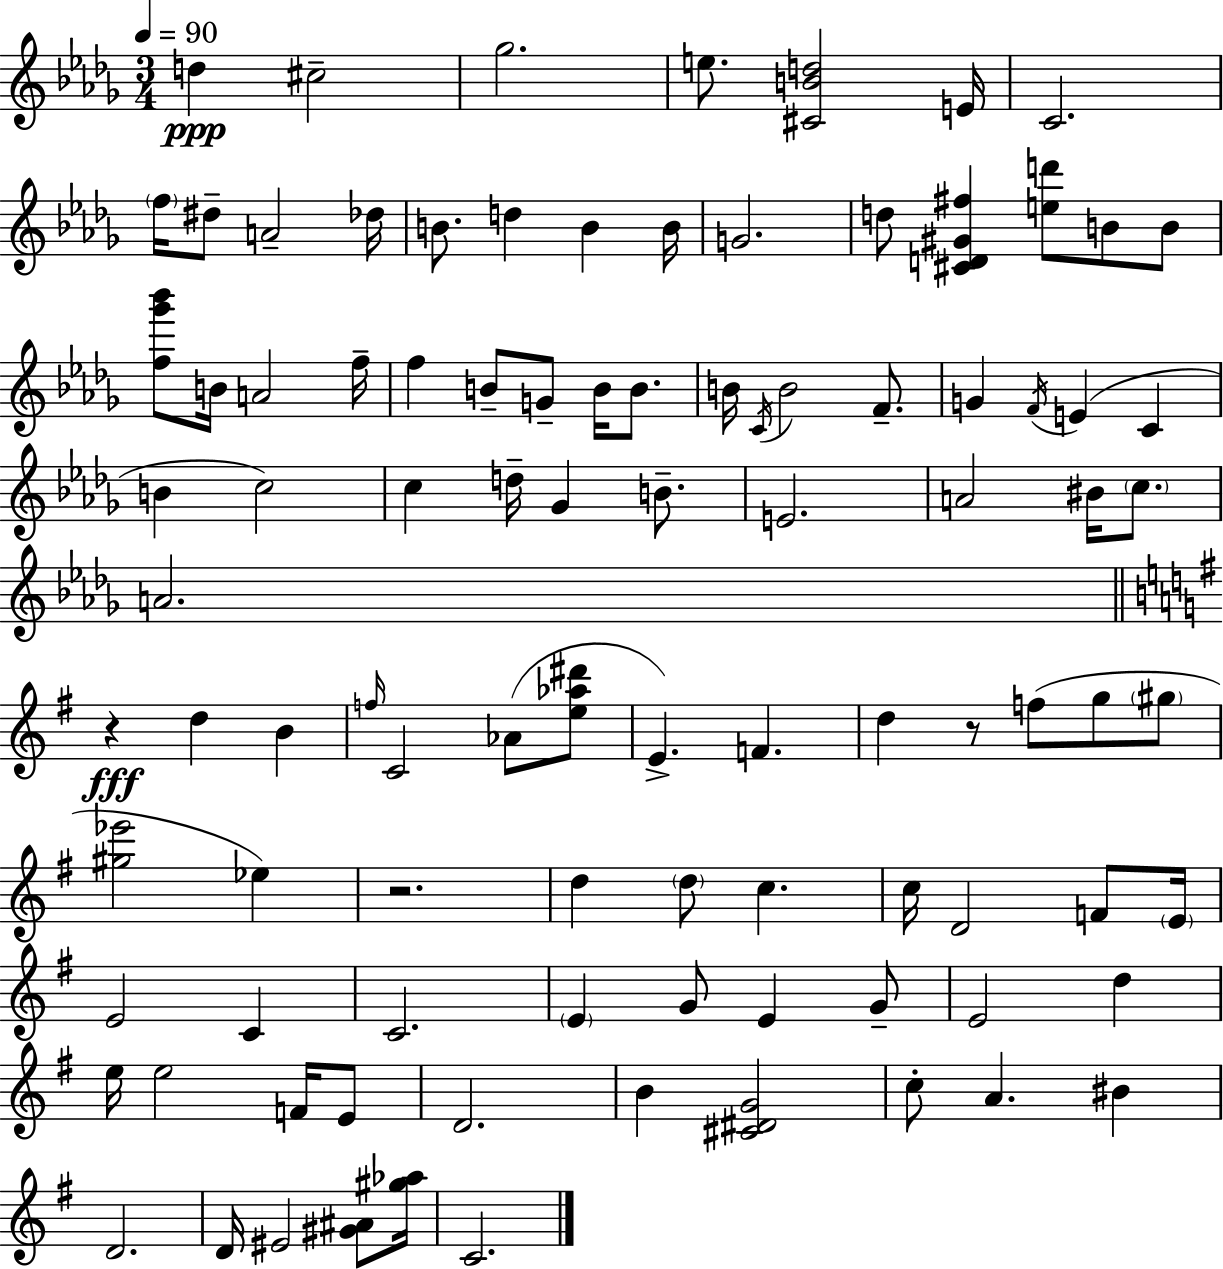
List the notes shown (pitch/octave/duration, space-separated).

D5/q C#5/h Gb5/h. E5/e. [C#4,B4,D5]/h E4/s C4/h. F5/s D#5/e A4/h Db5/s B4/e. D5/q B4/q B4/s G4/h. D5/e [C#4,D4,G#4,F#5]/q [E5,D6]/e B4/e B4/e [F5,Gb6,Bb6]/e B4/s A4/h F5/s F5/q B4/e G4/e B4/s B4/e. B4/s {C4/s} B4/h F4/e. G4/q {F4/s} E4/q C4/q B4/q C5/h C5/q D5/s Gb4/q B4/e. E4/h. A4/h B#4/s C5/e. A4/h. R/q D5/q B4/q {F5/s} C4/h Ab4/e [E5,Ab5,D#6]/e E4/q. F4/q. D5/q R/e F5/e G5/e G#5/e [G#5,Eb6]/h Eb5/q R/h. D5/q D5/e C5/q. C5/s D4/h F4/e E4/s E4/h C4/q C4/h. E4/q G4/e E4/q G4/e E4/h D5/q E5/s E5/h F4/s E4/e D4/h. B4/q [C#4,D#4,G4]/h C5/e A4/q. B#4/q D4/h. D4/s E#4/h [G#4,A#4]/e [G#5,Ab5]/s C4/h.